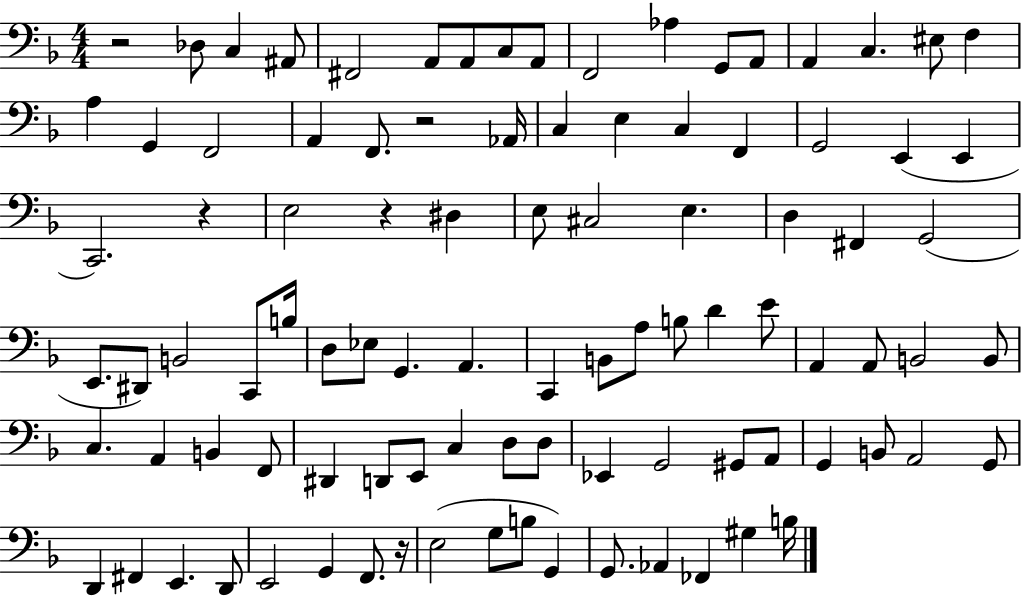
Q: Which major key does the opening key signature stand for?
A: F major